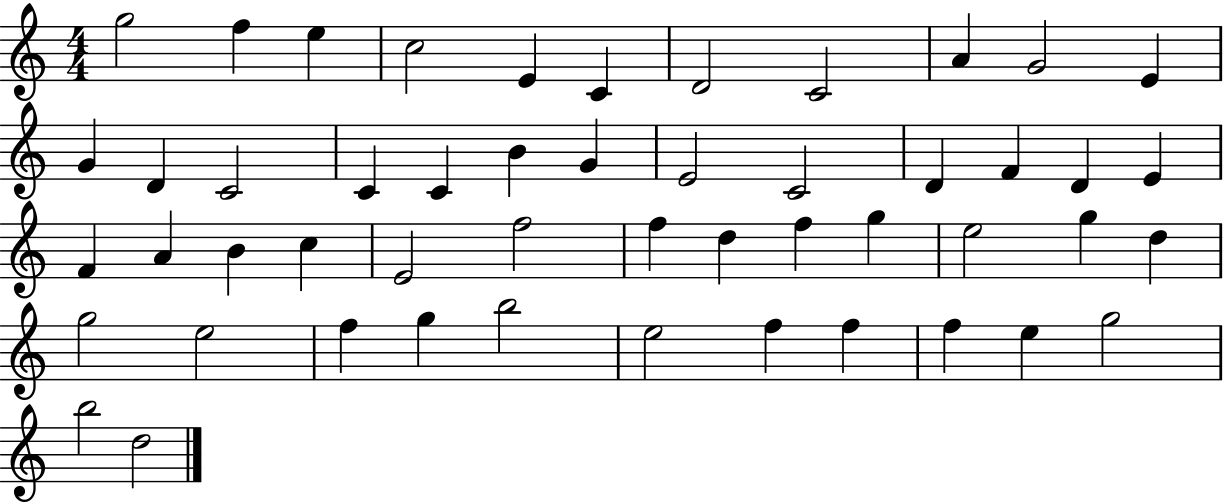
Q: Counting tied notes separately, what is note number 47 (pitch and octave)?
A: E5